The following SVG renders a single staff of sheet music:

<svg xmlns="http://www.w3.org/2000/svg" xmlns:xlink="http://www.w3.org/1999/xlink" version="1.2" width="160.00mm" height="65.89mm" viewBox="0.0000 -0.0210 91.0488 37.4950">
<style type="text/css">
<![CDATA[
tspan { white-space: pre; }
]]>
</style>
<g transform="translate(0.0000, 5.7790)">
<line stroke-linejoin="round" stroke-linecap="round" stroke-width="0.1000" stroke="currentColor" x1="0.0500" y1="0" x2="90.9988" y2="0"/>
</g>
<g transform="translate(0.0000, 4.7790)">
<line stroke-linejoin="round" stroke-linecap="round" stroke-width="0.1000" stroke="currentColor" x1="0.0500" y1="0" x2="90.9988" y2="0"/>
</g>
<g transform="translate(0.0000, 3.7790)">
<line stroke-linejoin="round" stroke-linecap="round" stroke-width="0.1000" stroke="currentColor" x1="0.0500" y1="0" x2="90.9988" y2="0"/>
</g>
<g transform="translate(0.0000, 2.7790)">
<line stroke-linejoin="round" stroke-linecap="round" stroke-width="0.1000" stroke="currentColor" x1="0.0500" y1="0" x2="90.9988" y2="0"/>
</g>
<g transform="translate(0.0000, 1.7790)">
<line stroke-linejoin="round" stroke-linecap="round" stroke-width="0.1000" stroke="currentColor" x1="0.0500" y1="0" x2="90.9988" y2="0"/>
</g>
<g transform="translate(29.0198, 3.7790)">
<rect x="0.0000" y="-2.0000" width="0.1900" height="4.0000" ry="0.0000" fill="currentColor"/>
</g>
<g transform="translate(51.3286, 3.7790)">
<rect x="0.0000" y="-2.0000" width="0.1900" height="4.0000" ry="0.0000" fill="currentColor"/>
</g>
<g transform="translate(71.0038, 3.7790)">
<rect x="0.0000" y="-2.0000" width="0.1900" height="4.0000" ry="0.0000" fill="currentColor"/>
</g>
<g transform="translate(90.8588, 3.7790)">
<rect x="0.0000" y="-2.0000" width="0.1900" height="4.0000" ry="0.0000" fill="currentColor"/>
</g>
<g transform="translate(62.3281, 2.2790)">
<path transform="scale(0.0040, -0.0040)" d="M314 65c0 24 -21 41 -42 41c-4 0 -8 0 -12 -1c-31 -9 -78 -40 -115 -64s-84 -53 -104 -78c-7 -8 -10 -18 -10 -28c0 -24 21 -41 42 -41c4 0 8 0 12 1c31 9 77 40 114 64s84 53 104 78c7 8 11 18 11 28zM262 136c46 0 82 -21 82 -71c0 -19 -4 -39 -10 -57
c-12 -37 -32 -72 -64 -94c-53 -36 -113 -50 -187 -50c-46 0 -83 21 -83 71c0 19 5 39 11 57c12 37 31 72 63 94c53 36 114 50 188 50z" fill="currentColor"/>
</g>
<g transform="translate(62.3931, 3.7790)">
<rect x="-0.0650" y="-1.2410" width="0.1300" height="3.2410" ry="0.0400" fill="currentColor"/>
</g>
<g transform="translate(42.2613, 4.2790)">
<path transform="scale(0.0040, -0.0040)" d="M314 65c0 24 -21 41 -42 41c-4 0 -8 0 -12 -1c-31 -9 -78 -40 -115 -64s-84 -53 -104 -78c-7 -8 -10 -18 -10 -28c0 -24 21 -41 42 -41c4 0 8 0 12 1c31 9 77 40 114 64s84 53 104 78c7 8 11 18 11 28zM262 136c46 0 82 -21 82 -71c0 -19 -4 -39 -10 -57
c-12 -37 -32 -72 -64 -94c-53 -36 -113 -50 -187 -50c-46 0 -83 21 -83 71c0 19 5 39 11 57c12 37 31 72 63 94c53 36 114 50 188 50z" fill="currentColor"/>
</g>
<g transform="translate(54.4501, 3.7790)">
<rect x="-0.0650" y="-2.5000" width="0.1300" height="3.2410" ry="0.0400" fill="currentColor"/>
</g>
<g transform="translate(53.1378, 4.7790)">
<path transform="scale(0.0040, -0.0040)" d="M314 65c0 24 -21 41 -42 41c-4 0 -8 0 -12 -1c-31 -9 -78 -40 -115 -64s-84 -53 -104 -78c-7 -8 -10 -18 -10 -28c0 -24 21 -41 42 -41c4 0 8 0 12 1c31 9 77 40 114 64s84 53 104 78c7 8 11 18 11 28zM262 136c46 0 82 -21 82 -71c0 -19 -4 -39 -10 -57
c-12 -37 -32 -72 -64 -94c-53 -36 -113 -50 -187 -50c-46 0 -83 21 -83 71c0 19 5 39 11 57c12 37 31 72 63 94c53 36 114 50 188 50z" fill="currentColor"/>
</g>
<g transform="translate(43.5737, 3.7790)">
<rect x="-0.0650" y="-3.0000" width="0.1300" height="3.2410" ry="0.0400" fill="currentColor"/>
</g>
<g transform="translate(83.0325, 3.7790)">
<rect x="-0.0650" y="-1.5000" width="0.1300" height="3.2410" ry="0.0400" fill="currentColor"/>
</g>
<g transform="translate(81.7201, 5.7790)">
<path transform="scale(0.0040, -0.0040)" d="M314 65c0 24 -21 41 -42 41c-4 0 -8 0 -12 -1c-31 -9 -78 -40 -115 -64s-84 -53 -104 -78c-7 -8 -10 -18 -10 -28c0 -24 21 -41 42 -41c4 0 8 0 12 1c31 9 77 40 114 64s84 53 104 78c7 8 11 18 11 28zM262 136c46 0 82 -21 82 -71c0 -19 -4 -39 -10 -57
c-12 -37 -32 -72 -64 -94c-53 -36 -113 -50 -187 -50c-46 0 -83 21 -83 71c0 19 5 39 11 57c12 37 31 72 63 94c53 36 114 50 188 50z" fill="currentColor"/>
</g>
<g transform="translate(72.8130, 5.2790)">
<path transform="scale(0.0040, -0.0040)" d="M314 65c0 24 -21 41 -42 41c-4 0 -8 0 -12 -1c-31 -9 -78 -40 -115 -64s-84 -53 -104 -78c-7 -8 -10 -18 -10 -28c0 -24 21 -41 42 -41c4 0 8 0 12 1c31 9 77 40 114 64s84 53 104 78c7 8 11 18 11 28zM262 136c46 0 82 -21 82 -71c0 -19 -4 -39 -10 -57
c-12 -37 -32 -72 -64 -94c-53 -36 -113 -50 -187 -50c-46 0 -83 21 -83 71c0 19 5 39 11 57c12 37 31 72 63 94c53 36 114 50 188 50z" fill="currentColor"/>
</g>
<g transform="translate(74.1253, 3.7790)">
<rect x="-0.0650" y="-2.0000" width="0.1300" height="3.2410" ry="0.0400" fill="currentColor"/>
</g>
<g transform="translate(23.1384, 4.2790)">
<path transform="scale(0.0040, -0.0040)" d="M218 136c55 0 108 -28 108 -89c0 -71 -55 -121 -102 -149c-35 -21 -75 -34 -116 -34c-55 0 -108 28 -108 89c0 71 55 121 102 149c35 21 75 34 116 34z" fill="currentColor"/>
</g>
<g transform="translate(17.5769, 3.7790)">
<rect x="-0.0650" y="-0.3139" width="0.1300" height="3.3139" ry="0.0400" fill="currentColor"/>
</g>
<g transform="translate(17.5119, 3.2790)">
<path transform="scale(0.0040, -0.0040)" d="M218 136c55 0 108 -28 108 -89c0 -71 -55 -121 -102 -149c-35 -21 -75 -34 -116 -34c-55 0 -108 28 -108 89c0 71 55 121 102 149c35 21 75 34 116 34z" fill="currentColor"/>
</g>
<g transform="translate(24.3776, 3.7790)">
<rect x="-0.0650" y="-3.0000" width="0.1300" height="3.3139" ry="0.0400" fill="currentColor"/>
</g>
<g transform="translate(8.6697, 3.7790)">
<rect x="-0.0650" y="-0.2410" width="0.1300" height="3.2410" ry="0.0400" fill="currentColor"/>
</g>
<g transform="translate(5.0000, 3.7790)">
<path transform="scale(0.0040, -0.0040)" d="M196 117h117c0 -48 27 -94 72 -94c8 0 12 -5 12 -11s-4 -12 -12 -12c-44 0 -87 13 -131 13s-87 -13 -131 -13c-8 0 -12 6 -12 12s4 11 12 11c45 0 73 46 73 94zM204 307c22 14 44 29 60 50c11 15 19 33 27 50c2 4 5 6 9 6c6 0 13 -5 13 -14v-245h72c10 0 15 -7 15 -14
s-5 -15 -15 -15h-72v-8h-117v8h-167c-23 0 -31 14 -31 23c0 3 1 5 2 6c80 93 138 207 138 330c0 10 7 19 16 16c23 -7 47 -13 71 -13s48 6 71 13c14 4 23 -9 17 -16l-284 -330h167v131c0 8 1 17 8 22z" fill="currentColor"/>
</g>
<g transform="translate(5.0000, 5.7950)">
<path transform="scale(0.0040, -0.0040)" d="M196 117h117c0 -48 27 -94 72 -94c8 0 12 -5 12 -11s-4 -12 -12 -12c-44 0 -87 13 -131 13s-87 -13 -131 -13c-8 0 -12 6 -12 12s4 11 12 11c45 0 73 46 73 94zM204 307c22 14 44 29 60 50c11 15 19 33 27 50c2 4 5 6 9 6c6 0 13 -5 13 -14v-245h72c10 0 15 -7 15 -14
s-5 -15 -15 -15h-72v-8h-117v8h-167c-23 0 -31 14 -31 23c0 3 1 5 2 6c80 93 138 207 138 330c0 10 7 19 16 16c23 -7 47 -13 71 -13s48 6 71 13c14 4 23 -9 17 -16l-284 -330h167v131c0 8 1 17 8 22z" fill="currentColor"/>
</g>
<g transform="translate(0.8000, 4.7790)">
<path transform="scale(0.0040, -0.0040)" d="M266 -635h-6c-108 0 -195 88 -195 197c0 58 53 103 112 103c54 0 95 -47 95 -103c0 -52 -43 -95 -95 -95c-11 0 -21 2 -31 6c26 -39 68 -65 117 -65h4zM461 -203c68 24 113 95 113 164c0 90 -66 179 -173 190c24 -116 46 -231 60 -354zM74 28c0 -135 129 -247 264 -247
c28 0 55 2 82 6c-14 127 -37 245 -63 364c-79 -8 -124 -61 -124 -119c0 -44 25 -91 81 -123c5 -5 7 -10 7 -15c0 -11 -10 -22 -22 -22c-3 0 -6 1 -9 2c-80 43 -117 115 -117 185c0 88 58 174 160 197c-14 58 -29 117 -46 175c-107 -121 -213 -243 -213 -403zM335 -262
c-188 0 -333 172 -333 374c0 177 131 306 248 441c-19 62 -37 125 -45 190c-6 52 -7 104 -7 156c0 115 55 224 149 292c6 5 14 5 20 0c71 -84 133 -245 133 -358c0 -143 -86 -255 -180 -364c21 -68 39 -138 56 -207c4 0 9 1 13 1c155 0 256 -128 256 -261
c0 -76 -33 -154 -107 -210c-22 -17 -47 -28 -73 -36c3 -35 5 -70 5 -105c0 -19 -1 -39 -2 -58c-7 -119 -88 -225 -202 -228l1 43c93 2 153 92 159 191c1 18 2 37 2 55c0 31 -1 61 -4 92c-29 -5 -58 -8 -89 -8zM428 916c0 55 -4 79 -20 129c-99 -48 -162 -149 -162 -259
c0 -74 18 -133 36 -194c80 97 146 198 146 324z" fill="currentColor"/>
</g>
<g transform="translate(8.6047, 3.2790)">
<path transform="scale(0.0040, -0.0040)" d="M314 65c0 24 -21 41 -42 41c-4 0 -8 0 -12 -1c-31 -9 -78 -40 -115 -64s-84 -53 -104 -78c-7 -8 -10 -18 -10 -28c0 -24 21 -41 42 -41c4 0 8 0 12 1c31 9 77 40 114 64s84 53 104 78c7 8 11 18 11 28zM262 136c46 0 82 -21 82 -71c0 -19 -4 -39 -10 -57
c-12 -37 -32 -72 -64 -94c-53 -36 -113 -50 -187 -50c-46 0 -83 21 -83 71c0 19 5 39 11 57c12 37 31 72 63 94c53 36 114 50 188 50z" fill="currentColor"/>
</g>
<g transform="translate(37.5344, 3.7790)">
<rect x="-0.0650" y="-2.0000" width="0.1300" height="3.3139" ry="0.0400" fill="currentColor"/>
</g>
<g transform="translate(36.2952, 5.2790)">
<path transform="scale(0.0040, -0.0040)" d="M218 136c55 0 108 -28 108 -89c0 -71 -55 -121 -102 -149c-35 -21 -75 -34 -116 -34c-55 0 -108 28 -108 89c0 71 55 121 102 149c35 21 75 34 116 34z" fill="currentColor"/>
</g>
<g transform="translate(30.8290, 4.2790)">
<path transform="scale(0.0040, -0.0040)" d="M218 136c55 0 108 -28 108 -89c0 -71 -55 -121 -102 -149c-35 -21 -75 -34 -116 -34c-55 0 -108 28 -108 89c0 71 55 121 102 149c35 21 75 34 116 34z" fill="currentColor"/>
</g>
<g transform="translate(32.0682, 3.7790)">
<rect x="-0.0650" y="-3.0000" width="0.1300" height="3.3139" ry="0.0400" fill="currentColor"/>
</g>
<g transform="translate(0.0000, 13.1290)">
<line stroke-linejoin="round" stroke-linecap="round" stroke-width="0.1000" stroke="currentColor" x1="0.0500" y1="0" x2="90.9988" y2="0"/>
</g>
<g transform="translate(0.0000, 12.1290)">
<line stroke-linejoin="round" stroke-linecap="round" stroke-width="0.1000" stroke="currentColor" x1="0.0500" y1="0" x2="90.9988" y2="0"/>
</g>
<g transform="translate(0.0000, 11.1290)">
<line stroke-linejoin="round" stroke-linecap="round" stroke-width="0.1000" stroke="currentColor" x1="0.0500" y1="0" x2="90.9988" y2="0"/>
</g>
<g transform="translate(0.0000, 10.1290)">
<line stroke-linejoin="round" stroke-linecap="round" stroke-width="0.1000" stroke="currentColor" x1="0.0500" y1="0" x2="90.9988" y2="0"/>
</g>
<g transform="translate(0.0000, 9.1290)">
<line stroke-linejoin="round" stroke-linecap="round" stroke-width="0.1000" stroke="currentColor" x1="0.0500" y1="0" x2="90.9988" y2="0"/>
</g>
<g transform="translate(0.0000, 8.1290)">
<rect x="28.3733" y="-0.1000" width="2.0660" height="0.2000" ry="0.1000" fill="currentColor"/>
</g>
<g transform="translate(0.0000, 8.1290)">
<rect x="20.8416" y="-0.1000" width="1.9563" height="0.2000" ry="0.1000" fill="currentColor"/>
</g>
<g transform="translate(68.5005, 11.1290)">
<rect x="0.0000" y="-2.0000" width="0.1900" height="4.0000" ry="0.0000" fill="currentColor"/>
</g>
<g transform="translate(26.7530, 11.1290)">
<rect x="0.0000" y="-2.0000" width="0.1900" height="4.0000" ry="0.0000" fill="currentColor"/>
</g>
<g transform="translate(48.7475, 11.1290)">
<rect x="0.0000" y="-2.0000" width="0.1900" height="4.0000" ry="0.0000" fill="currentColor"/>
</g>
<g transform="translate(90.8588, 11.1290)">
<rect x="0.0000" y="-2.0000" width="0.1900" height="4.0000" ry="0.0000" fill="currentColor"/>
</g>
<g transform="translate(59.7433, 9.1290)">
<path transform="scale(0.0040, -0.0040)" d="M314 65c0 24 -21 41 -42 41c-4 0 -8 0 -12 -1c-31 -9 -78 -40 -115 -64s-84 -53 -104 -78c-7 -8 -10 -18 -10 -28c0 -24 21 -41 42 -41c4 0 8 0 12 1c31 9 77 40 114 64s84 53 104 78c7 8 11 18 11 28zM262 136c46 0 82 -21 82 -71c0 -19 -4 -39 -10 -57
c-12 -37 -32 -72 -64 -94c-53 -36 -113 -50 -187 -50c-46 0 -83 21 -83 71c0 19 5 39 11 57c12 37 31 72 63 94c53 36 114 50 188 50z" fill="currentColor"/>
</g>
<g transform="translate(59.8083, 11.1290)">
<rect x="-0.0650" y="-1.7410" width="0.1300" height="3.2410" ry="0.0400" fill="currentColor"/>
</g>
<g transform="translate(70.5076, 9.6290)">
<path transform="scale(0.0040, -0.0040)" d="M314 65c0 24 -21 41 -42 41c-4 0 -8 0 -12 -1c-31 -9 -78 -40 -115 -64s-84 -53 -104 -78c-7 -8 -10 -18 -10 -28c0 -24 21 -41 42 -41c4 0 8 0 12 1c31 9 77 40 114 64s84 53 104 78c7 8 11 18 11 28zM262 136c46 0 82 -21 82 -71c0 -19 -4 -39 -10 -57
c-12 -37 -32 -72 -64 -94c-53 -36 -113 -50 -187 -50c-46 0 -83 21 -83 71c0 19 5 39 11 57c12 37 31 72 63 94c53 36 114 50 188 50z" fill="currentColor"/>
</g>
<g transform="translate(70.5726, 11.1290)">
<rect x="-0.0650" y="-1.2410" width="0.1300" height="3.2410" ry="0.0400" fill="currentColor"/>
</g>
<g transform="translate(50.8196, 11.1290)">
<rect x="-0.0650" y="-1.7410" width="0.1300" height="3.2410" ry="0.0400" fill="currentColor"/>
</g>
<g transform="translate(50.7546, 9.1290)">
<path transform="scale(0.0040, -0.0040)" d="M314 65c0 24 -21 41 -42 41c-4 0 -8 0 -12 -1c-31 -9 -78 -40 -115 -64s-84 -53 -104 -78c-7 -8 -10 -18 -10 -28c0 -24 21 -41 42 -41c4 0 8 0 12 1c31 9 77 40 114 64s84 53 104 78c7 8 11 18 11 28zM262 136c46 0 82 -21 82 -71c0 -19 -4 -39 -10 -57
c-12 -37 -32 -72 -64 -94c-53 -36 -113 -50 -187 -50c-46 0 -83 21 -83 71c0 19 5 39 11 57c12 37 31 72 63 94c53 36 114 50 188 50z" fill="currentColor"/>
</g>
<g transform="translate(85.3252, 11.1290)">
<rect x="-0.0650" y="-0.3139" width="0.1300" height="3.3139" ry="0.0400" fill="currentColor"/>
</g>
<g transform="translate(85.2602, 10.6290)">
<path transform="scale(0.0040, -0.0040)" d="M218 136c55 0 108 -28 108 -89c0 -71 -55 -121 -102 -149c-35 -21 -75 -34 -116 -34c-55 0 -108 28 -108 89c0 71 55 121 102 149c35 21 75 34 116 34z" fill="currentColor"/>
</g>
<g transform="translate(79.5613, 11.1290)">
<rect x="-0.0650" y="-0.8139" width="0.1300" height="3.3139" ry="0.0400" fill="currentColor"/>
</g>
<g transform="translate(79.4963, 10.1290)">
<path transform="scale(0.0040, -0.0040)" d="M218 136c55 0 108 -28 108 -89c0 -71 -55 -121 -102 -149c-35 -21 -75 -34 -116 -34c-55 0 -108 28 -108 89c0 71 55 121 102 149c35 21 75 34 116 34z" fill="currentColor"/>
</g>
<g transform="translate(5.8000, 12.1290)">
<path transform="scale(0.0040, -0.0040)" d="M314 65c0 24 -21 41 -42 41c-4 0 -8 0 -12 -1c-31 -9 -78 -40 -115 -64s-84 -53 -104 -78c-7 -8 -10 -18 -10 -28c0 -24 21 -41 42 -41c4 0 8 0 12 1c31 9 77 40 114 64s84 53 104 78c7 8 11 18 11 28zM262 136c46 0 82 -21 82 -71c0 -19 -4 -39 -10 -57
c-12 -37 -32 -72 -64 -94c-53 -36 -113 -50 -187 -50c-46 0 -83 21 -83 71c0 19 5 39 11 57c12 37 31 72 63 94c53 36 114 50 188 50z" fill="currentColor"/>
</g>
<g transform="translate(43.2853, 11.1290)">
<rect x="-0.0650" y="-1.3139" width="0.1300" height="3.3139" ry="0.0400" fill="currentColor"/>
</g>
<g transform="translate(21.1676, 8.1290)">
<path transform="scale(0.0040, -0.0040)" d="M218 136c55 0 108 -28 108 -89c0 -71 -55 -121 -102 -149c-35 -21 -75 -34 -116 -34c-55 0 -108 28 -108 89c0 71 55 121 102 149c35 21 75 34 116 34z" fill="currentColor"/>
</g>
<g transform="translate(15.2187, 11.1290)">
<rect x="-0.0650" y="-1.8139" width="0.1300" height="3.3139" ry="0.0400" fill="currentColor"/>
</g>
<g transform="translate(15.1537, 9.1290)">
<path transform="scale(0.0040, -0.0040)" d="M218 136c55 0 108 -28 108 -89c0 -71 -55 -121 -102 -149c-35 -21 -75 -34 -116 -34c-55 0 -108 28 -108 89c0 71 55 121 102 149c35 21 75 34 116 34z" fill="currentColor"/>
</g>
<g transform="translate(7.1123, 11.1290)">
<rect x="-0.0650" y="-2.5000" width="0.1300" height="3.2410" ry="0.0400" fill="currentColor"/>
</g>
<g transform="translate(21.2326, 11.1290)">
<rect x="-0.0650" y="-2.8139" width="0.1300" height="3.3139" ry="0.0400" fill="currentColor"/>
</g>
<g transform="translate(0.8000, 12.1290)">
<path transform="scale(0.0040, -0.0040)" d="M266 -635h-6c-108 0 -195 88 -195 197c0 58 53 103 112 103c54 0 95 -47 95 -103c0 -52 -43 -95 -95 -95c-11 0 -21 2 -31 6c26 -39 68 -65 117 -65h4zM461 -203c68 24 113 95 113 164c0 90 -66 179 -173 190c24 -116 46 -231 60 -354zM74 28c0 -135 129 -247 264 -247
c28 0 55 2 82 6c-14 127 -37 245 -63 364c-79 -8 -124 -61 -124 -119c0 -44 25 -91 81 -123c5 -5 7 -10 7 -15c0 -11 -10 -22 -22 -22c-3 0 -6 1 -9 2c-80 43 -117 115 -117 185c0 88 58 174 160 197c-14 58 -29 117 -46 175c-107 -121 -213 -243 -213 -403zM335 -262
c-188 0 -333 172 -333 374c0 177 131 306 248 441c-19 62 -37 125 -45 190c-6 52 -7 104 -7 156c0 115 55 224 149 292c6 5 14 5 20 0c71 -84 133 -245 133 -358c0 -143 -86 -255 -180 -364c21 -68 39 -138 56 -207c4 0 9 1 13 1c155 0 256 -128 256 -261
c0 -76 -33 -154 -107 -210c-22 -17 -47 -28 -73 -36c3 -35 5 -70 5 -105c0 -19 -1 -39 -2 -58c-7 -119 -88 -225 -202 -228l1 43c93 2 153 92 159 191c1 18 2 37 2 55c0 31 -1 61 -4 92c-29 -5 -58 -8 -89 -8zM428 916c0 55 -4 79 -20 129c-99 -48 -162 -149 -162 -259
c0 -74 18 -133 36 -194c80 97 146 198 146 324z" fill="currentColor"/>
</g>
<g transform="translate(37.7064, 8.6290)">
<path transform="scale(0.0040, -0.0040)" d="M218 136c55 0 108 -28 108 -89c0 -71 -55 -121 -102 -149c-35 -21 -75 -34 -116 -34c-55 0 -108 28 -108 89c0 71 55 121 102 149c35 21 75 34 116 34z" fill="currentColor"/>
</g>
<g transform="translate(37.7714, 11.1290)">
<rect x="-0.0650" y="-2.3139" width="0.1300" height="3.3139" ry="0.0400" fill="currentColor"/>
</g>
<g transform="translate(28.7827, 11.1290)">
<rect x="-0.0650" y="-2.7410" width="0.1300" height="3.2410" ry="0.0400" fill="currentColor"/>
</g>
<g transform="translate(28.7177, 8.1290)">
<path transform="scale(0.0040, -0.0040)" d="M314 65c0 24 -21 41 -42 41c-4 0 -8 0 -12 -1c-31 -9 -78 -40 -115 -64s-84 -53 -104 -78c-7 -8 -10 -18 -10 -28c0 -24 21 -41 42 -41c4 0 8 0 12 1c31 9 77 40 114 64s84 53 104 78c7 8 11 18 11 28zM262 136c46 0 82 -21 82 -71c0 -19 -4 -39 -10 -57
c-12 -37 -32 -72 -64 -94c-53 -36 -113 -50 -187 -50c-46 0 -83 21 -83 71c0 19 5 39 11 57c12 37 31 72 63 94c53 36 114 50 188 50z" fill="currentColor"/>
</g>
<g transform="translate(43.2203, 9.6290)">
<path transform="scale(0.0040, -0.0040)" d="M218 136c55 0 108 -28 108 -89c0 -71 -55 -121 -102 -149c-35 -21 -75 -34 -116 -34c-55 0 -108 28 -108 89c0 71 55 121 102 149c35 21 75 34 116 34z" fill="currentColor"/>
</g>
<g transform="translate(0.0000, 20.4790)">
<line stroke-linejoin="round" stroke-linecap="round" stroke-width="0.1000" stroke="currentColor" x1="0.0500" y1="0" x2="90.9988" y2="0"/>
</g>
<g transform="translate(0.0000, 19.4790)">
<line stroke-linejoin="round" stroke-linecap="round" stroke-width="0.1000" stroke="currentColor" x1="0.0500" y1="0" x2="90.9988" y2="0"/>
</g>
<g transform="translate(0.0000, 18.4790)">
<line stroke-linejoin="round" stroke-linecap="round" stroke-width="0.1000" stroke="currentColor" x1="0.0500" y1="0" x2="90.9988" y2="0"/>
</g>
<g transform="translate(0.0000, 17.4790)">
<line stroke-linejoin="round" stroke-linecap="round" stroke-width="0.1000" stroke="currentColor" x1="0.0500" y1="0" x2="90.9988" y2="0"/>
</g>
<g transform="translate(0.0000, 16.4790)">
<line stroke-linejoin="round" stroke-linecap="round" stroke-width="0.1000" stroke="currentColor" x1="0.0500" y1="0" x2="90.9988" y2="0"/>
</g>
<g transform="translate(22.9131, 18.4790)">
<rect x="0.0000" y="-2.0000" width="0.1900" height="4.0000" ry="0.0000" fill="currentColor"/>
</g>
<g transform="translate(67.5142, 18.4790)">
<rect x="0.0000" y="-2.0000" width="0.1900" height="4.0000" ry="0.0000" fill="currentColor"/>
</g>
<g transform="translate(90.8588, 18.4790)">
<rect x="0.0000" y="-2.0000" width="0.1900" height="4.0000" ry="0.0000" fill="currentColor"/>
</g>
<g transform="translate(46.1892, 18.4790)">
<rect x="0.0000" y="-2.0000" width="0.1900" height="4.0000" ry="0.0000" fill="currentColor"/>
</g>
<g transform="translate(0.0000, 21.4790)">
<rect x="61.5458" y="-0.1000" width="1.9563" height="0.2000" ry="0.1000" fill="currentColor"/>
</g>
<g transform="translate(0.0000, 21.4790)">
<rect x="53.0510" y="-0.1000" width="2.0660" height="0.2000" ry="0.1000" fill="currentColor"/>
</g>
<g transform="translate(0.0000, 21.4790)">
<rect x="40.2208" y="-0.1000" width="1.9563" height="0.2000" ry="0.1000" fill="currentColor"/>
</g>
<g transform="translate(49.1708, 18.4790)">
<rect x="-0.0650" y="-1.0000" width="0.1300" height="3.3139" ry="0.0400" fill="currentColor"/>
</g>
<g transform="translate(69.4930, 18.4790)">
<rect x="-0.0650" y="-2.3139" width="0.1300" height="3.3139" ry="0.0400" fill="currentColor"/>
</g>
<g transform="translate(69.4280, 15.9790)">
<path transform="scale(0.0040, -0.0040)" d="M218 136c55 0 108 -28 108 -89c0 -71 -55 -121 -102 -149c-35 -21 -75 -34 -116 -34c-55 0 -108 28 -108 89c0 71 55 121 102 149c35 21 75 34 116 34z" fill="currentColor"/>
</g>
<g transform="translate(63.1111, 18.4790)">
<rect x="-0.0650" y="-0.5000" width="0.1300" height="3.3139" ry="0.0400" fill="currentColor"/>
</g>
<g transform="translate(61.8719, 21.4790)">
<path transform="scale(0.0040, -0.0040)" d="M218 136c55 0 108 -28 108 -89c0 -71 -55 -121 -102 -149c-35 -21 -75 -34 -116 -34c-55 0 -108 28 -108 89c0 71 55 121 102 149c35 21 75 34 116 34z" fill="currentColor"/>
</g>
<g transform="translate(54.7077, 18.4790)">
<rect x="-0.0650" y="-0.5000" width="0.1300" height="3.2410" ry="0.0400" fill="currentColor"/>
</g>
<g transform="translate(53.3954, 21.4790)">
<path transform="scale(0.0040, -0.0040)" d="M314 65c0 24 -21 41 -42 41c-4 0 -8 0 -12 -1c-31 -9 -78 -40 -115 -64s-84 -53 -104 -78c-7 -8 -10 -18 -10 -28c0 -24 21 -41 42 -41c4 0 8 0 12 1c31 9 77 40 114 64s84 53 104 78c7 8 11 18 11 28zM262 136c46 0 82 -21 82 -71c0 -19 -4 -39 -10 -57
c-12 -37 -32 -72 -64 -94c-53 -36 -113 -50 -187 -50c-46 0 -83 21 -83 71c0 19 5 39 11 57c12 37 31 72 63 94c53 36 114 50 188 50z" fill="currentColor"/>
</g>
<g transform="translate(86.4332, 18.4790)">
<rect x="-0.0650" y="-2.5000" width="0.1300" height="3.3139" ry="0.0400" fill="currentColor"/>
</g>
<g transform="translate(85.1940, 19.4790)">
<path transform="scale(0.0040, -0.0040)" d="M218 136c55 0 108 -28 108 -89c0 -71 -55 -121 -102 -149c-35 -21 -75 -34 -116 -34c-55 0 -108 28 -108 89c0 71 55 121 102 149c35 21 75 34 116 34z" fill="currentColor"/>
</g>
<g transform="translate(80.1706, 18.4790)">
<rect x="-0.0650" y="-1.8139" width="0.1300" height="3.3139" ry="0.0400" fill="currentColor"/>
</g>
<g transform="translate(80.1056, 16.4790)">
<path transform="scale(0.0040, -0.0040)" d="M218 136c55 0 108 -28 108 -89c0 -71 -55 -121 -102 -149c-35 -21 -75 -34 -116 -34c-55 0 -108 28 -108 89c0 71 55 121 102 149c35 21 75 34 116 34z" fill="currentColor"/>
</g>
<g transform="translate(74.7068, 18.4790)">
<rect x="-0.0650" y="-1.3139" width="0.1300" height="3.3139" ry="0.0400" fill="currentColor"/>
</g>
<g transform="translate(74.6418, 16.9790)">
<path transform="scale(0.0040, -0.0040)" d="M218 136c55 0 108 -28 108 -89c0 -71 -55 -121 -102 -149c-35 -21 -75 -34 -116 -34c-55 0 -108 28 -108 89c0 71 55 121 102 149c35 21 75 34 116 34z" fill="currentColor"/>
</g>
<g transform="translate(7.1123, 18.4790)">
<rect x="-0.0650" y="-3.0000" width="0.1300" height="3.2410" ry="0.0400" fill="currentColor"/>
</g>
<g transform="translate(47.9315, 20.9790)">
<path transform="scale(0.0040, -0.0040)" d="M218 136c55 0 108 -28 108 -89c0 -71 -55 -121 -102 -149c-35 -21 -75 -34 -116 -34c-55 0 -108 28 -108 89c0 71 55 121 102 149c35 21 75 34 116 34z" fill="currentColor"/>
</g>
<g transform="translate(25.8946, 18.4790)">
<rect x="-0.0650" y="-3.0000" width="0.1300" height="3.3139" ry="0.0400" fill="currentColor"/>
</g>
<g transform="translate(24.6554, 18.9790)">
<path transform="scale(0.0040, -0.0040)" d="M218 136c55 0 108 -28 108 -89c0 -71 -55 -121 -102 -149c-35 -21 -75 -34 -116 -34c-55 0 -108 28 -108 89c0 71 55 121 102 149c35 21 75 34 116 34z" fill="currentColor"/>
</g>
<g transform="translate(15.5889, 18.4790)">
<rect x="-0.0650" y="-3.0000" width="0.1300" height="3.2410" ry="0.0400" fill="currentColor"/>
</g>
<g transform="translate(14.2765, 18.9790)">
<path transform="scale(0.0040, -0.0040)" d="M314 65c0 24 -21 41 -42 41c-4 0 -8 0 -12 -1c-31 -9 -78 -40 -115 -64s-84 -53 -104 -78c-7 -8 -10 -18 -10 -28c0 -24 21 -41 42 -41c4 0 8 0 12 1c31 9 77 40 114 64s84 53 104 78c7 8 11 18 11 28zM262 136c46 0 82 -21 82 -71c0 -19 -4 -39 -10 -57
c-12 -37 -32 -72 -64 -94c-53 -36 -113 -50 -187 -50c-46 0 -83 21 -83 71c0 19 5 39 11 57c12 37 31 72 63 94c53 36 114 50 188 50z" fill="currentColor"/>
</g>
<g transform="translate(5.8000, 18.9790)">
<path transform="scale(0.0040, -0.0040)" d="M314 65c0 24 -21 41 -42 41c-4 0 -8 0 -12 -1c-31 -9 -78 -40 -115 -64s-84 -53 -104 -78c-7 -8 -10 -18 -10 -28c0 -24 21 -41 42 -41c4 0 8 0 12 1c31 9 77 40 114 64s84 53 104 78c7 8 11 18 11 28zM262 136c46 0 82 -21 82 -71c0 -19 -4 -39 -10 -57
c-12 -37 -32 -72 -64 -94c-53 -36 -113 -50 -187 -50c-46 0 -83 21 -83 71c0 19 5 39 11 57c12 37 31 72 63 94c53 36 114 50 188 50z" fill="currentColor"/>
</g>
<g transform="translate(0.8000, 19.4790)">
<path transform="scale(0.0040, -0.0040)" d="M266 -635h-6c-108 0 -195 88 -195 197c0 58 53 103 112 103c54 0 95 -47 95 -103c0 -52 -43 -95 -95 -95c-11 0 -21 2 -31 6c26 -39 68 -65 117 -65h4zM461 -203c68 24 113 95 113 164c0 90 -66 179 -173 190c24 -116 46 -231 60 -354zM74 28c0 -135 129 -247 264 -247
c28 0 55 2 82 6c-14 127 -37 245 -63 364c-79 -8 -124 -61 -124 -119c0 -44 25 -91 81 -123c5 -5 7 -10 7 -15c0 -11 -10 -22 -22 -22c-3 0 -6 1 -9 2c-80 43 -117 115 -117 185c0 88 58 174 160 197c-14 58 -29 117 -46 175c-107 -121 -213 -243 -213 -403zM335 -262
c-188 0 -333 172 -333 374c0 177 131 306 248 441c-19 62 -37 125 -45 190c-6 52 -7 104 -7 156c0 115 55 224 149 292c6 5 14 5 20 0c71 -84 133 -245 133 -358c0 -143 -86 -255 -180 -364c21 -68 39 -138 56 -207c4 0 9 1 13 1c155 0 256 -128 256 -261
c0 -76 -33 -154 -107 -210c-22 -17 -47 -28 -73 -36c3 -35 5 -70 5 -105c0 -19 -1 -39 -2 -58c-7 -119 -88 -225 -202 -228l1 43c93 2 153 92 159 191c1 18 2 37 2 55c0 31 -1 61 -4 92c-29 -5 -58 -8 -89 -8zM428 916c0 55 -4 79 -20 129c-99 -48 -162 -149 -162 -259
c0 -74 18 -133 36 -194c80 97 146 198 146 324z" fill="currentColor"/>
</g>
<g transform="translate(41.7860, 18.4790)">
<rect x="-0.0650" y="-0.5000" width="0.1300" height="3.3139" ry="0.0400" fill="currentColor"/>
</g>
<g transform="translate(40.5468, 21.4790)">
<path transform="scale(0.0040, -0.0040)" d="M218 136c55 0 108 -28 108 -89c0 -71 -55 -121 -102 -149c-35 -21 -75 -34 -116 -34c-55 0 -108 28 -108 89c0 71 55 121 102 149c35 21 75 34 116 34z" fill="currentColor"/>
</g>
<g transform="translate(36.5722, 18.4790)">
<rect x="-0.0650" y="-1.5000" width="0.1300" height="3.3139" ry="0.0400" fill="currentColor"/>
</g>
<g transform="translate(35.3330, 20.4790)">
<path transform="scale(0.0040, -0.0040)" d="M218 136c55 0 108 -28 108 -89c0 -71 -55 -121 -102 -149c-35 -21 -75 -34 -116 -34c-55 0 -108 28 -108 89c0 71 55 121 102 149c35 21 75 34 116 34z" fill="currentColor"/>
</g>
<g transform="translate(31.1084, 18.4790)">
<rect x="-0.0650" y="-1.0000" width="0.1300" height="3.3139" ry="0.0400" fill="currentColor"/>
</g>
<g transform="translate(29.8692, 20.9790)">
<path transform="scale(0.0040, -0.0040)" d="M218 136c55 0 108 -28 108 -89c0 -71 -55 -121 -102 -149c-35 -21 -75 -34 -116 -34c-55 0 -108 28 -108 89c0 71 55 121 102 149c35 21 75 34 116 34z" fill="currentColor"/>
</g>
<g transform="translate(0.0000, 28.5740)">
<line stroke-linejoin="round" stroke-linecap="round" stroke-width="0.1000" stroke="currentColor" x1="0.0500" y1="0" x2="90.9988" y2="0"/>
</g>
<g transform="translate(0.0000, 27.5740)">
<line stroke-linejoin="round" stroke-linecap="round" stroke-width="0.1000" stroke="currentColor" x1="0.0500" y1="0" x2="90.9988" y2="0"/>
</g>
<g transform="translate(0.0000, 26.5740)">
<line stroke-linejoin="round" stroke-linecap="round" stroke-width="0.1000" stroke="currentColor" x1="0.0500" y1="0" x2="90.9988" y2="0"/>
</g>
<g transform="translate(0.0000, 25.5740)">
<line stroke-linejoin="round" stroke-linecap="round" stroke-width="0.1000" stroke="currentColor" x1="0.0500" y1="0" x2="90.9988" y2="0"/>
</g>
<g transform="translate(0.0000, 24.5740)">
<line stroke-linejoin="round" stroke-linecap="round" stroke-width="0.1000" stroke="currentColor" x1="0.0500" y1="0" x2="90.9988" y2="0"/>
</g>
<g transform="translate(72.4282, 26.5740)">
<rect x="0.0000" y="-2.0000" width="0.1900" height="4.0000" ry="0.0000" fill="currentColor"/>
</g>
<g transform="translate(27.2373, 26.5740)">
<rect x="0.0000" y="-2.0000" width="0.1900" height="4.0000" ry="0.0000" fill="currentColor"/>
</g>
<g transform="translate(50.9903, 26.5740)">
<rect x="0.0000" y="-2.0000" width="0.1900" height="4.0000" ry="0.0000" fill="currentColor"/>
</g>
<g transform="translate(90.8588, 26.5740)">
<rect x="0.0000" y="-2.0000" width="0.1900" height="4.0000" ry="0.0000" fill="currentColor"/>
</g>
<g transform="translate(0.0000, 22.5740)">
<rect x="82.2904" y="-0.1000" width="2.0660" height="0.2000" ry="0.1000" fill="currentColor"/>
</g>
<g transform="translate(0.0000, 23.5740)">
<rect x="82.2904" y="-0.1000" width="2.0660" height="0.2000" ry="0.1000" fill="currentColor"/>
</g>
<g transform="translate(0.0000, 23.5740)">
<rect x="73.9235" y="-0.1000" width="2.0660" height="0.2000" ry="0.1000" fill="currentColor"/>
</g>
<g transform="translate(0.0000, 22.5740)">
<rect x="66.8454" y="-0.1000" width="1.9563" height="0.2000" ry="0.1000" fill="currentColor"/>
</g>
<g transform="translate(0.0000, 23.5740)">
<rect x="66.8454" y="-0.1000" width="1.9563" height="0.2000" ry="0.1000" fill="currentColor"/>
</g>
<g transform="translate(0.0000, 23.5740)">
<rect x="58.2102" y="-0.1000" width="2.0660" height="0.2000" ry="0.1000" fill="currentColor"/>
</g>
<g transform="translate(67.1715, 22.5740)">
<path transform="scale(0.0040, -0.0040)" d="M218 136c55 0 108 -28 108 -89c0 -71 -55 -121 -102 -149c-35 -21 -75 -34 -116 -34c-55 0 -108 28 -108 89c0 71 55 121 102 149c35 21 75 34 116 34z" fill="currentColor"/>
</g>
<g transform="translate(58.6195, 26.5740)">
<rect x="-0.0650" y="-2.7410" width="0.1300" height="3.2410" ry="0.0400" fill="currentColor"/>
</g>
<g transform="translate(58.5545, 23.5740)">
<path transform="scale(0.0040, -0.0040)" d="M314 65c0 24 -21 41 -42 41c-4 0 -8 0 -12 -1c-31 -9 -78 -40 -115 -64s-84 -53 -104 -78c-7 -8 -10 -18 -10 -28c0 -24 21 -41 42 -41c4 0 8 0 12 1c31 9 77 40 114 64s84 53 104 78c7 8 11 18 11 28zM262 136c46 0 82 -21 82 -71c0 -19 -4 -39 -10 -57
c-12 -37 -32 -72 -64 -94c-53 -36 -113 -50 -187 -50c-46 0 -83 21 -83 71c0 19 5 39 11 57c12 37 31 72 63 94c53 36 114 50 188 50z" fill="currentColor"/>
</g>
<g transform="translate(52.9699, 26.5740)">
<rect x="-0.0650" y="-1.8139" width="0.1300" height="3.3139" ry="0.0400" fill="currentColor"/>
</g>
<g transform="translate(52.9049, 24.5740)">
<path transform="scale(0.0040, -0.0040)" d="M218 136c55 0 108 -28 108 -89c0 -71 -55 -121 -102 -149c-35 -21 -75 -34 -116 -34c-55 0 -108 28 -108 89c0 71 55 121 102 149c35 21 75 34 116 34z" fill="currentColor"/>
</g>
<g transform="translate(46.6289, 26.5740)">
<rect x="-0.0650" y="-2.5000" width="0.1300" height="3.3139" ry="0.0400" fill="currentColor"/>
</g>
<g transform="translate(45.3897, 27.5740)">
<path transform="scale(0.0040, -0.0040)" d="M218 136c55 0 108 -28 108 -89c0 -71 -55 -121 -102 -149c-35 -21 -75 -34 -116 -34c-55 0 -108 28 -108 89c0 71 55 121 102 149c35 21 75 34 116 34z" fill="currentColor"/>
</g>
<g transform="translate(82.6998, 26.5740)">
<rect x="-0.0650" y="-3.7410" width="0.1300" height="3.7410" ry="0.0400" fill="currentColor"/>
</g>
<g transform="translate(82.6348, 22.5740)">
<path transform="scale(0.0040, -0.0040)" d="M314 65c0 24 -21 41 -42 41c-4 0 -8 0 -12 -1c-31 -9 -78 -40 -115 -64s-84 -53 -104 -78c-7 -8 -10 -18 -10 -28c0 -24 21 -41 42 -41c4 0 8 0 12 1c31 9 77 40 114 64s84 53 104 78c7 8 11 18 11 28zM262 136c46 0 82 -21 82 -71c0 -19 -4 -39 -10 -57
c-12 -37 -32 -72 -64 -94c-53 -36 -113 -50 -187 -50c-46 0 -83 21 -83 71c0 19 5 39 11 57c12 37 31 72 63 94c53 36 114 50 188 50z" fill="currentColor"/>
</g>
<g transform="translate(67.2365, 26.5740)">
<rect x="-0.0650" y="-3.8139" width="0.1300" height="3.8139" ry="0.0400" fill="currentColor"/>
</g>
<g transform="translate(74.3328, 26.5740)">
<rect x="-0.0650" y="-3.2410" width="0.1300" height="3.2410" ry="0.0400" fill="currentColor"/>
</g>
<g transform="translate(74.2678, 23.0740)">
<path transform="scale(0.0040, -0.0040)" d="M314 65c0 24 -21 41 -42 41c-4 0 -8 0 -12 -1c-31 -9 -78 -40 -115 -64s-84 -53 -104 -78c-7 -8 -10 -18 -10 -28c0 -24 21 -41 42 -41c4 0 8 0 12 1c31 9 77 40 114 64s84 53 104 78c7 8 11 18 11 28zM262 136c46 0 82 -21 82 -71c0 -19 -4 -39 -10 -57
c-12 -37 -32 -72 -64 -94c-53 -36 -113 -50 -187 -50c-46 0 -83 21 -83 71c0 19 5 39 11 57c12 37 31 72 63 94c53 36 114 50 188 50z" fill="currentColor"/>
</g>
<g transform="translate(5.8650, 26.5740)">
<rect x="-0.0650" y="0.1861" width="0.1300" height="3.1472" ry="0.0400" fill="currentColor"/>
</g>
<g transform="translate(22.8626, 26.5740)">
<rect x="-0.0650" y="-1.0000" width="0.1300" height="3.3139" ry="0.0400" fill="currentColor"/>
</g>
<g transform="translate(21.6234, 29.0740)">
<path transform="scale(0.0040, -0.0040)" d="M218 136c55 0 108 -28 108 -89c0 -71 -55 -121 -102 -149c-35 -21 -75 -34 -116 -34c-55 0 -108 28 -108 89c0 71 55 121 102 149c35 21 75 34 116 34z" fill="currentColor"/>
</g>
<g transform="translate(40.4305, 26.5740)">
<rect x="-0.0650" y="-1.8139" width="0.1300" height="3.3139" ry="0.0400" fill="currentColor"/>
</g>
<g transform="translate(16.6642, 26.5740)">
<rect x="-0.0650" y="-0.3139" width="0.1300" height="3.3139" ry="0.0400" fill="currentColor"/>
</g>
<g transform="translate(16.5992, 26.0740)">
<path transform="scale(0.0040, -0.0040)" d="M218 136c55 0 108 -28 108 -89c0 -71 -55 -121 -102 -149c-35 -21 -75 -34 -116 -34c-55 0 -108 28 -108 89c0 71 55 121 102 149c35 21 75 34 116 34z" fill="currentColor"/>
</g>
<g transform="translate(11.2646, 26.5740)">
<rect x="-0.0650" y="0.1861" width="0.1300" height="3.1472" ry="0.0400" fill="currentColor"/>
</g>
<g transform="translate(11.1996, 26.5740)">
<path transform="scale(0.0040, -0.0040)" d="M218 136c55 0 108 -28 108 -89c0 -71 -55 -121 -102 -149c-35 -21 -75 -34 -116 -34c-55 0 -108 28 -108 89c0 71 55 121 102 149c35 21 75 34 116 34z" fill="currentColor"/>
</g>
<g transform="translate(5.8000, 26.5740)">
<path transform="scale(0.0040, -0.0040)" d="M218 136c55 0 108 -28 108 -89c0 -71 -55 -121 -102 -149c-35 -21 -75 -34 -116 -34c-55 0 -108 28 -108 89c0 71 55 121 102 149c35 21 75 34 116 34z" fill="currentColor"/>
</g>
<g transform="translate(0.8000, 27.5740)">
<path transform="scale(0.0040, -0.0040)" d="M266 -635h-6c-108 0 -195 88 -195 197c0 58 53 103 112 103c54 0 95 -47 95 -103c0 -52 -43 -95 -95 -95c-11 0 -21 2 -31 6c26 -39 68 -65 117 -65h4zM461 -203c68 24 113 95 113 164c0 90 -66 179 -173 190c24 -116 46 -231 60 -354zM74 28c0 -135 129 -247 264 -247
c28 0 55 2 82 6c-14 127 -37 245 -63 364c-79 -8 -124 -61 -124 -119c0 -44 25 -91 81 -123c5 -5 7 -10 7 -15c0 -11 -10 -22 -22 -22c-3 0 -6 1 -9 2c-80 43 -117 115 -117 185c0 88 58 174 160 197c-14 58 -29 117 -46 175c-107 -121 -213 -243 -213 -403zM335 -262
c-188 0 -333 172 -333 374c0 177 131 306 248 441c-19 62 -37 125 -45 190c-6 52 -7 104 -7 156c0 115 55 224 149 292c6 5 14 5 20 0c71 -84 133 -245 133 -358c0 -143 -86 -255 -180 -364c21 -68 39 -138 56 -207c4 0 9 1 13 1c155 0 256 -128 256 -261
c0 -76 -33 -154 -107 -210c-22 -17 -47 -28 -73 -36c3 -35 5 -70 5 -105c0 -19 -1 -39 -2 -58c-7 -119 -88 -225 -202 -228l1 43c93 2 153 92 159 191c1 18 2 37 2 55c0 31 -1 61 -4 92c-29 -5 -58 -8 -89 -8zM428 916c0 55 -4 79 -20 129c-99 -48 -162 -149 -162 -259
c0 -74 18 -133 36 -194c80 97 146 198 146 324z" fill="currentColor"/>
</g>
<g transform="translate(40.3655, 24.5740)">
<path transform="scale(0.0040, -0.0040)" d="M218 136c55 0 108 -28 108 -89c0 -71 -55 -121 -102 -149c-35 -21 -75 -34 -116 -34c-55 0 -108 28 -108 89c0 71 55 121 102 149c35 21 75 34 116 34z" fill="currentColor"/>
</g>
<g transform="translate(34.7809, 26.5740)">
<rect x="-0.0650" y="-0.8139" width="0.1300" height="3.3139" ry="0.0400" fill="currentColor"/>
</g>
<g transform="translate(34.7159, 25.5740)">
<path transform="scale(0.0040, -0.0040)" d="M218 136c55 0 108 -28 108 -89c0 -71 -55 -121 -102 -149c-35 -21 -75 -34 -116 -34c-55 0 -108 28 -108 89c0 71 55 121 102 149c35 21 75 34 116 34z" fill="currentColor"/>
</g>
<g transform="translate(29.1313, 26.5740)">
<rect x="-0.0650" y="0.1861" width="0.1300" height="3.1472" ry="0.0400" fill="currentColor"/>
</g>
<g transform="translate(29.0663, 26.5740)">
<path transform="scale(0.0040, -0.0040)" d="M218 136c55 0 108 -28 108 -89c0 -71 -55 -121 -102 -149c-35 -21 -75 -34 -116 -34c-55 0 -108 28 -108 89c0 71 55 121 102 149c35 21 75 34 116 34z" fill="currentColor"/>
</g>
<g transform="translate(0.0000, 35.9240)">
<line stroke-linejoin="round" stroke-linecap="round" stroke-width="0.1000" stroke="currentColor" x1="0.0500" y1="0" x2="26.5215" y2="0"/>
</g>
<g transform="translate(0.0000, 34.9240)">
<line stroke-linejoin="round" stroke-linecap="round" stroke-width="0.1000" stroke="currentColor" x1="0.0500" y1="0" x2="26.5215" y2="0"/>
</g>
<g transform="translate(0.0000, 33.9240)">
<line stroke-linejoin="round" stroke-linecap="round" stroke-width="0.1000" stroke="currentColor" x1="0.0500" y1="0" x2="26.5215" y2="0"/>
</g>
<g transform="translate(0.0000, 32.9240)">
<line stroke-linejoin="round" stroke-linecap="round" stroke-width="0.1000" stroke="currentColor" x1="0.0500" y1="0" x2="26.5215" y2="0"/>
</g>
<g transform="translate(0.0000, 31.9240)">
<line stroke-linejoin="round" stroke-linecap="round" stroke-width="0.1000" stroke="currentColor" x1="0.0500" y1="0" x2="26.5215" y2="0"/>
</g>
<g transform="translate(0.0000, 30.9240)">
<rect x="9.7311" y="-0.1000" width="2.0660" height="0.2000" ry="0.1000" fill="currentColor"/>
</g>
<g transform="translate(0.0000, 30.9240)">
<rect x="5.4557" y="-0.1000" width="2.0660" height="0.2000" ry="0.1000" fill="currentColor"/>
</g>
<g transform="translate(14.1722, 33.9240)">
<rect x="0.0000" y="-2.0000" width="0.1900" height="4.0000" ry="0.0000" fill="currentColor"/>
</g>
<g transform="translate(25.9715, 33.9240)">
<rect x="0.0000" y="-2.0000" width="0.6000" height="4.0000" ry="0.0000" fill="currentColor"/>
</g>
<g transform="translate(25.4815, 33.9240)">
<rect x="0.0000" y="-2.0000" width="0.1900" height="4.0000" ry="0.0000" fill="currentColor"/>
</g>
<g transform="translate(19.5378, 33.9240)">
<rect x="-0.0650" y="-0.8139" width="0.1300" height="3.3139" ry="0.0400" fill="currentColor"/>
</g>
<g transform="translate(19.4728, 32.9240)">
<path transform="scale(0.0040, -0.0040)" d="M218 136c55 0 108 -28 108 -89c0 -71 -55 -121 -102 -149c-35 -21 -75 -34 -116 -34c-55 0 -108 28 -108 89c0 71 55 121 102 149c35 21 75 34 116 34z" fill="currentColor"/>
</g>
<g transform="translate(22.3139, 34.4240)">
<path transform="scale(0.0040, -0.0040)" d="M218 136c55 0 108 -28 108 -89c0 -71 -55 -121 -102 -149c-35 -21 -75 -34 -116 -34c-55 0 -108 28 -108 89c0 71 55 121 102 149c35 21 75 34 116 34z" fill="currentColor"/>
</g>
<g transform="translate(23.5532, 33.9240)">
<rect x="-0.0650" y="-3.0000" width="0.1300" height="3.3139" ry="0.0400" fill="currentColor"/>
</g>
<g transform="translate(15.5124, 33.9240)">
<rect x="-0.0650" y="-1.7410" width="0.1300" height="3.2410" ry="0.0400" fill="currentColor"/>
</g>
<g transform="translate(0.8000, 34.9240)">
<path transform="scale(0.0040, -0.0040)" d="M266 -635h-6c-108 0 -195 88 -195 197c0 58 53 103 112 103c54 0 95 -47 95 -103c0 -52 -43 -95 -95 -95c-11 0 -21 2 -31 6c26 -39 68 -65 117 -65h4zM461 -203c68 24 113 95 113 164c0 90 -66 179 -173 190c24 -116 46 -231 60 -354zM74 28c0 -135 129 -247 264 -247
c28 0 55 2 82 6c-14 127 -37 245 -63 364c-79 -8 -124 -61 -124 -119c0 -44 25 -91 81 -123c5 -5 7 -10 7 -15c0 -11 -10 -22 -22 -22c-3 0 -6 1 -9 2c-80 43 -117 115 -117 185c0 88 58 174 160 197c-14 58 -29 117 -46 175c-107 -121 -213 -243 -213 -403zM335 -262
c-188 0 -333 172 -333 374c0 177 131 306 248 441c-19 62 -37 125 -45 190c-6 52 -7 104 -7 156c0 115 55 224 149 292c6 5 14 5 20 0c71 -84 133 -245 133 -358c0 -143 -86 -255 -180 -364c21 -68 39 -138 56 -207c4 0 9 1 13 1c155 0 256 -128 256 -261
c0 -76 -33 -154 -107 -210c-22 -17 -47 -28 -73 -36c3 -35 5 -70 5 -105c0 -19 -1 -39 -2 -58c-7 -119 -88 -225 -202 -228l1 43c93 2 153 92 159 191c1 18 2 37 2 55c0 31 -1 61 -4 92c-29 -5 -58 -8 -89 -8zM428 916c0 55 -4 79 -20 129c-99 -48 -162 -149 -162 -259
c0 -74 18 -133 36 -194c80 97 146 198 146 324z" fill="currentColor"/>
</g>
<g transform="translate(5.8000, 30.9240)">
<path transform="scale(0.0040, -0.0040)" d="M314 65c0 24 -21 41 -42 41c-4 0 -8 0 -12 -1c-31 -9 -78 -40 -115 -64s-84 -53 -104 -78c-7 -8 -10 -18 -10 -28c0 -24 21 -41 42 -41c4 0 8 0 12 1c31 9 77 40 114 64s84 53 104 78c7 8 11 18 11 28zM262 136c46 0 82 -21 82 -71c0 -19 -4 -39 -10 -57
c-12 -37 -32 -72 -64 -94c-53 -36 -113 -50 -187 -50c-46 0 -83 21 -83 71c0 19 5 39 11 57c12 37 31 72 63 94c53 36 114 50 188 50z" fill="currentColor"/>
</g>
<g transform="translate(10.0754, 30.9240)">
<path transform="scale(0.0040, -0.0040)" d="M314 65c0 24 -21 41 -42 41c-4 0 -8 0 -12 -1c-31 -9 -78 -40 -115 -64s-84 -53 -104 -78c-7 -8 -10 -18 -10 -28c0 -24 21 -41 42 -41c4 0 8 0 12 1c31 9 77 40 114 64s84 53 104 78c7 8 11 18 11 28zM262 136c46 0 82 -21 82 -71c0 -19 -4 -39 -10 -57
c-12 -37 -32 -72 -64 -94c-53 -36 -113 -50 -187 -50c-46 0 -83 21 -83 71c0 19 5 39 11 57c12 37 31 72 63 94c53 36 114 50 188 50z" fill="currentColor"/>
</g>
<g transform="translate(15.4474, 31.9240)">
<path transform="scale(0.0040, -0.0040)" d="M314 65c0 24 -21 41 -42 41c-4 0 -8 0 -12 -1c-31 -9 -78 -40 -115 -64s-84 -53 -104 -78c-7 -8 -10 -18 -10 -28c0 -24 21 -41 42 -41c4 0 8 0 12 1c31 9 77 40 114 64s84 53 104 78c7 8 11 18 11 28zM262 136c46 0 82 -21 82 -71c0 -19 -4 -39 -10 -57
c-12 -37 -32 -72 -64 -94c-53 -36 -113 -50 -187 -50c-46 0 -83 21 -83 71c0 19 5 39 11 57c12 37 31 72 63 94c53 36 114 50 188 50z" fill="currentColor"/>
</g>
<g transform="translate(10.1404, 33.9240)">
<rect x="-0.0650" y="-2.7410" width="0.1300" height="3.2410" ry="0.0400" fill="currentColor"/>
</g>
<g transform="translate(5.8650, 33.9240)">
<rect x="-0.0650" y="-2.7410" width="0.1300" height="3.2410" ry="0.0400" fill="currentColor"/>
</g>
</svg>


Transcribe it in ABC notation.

X:1
T:
M:4/4
L:1/8
K:C
c4 c2 A2 | A2 F2 A4 | G4 e4 | F4 E4 |
G4 f2 a2 | a4 g2 e2 | f4 f4 | e4 d2 c2 |
A4 A4 | A2 D2 E2 C2 | D2 C4 C2 | g2 e2 f2 G2 |
B2 B2 c2 D2 | B2 d2 f2 G2 | f2 a4 c'2 | b4 c'4 |
a4 a4 | f4 d2 A2 |]